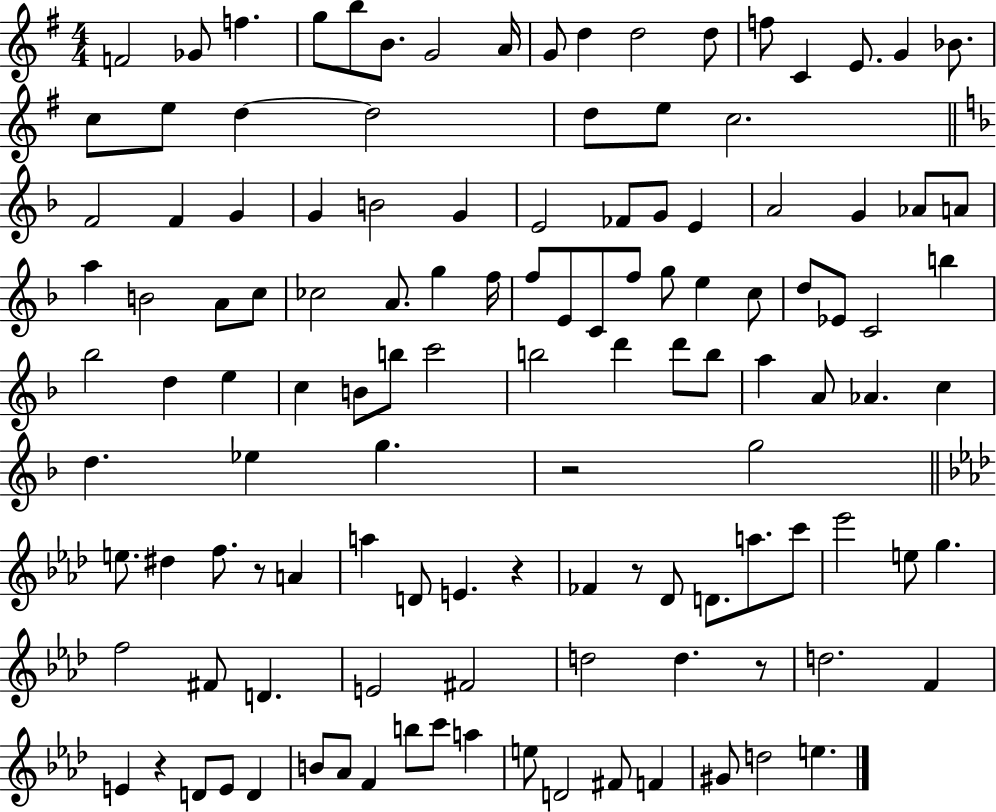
X:1
T:
M:4/4
L:1/8
K:G
=F4 _G =f3 | g b B3/2 G4 A/2 | G d2 d4 d | =f C2 E3/2 G2 _B3/2 |
c e d2- d4 | d e c6 ||
K:F
F4 F2 G2 | G2 =B4 G2 | E4 _F G E2 | A4 G2 _A =A |
a2 =B4 A c | _c4 A3/2 g2 f/2 | f E C f g e2 c | d _E C4 =b2 |
b4 d2 e2 | c2 =B =b c'4 | =b4 d'2 d' =b | a2 A _A3 c2 |
d3 _e2 g3 | z4 g4 ||
K:Fm
=e3/2 ^d2 f3/2 z =A2 | =a2 =D =E3 z2 | _F2 z D =D3/2 =a3/2 c' | e'4 =e g3 |
f4 ^F =D3 | =E4 ^F4 | =d4 =d3 z | =d6 F2 |
=E2 z2 =D =E =D2 | =B A F2 =b c' =a2 | =e =D4 ^F =F2 | ^G =d4 =e3 |]